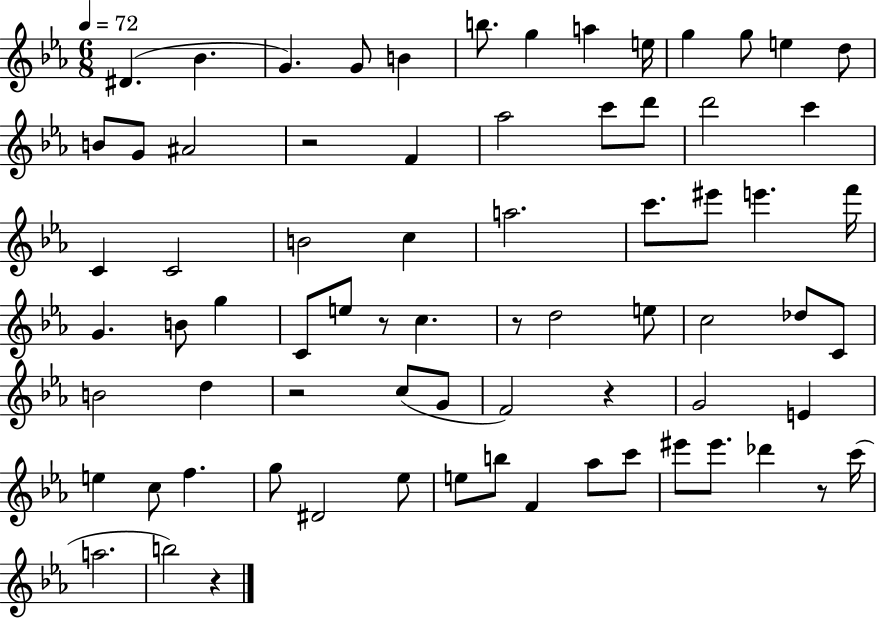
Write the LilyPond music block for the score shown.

{
  \clef treble
  \numericTimeSignature
  \time 6/8
  \key ees \major
  \tempo 4 = 72
  dis'4.( bes'4. | g'4.) g'8 b'4 | b''8. g''4 a''4 e''16 | g''4 g''8 e''4 d''8 | \break b'8 g'8 ais'2 | r2 f'4 | aes''2 c'''8 d'''8 | d'''2 c'''4 | \break c'4 c'2 | b'2 c''4 | a''2. | c'''8. eis'''8 e'''4. f'''16 | \break g'4. b'8 g''4 | c'8 e''8 r8 c''4. | r8 d''2 e''8 | c''2 des''8 c'8 | \break b'2 d''4 | r2 c''8( g'8 | f'2) r4 | g'2 e'4 | \break e''4 c''8 f''4. | g''8 dis'2 ees''8 | e''8 b''8 f'4 aes''8 c'''8 | eis'''8 eis'''8. des'''4 r8 c'''16( | \break a''2. | b''2) r4 | \bar "|."
}